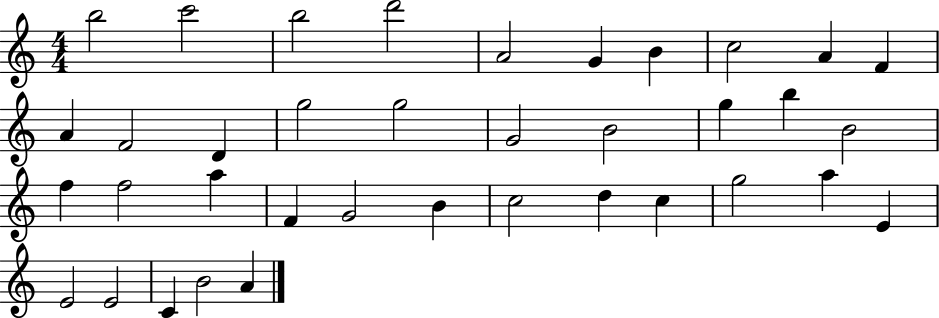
{
  \clef treble
  \numericTimeSignature
  \time 4/4
  \key c \major
  b''2 c'''2 | b''2 d'''2 | a'2 g'4 b'4 | c''2 a'4 f'4 | \break a'4 f'2 d'4 | g''2 g''2 | g'2 b'2 | g''4 b''4 b'2 | \break f''4 f''2 a''4 | f'4 g'2 b'4 | c''2 d''4 c''4 | g''2 a''4 e'4 | \break e'2 e'2 | c'4 b'2 a'4 | \bar "|."
}